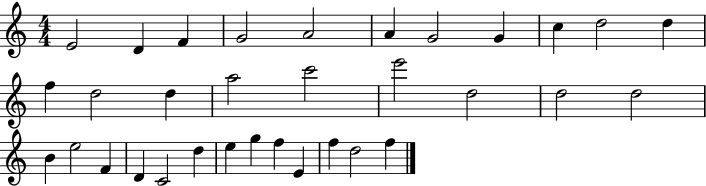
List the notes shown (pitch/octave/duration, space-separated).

E4/h D4/q F4/q G4/h A4/h A4/q G4/h G4/q C5/q D5/h D5/q F5/q D5/h D5/q A5/h C6/h E6/h D5/h D5/h D5/h B4/q E5/h F4/q D4/q C4/h D5/q E5/q G5/q F5/q E4/q F5/q D5/h F5/q